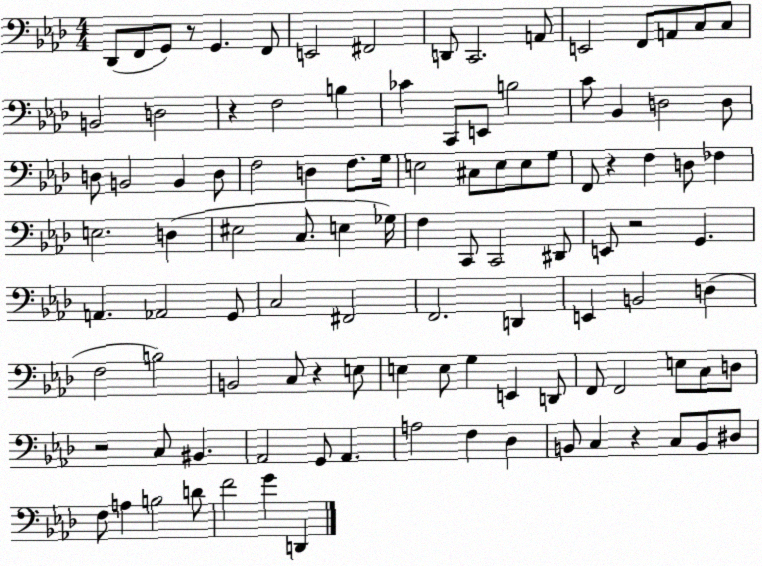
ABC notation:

X:1
T:
M:4/4
L:1/8
K:Ab clef=bass
(D,, F,, G,,) z G,,3 F,, | =E,,4 ^F,,4 | =D,, C,,6 =A,, | =E,,4 F,, =A,, C, C, |
=B,,4 =D,4 | z2 F,4 =B,2 | _C2 =C,, =E,, =B,4 | C B,,2 =D,4 =D, |
=D, =B,,4 =B,,2 =D, | F,4 =D,2 F,3/2 G,/2 | =E,4 ^C, =E, =E, G, | F,, z2 F,2 =D, _F,2 |
=E,6 (=D,2 | ^E,4 C,3/2 =E,2 _G,/2) | F,2 C,, C,,4 ^D,, | =E,, z4 G,,3 |
=A,,3 _A,,4 G,, | C,4 ^F,,4 | F,,6 =D,,2 | =E,,2 =B,,4 (=D,2 |
F,4 =B,4) | =B,,4 C, z2 =E, | =E,2 =E, G,2 =E,,2 =D,, | F,, F,,4 =E, C, =D, |
z4 C, ^B,,3 | A,,4 G,, A,,3 | =A,4 F,2 D,2 | =B,, C,2 z2 C, =B,, ^D, |
F, =A,2 =B,4 =D | F4 G2 =D,,2 |]